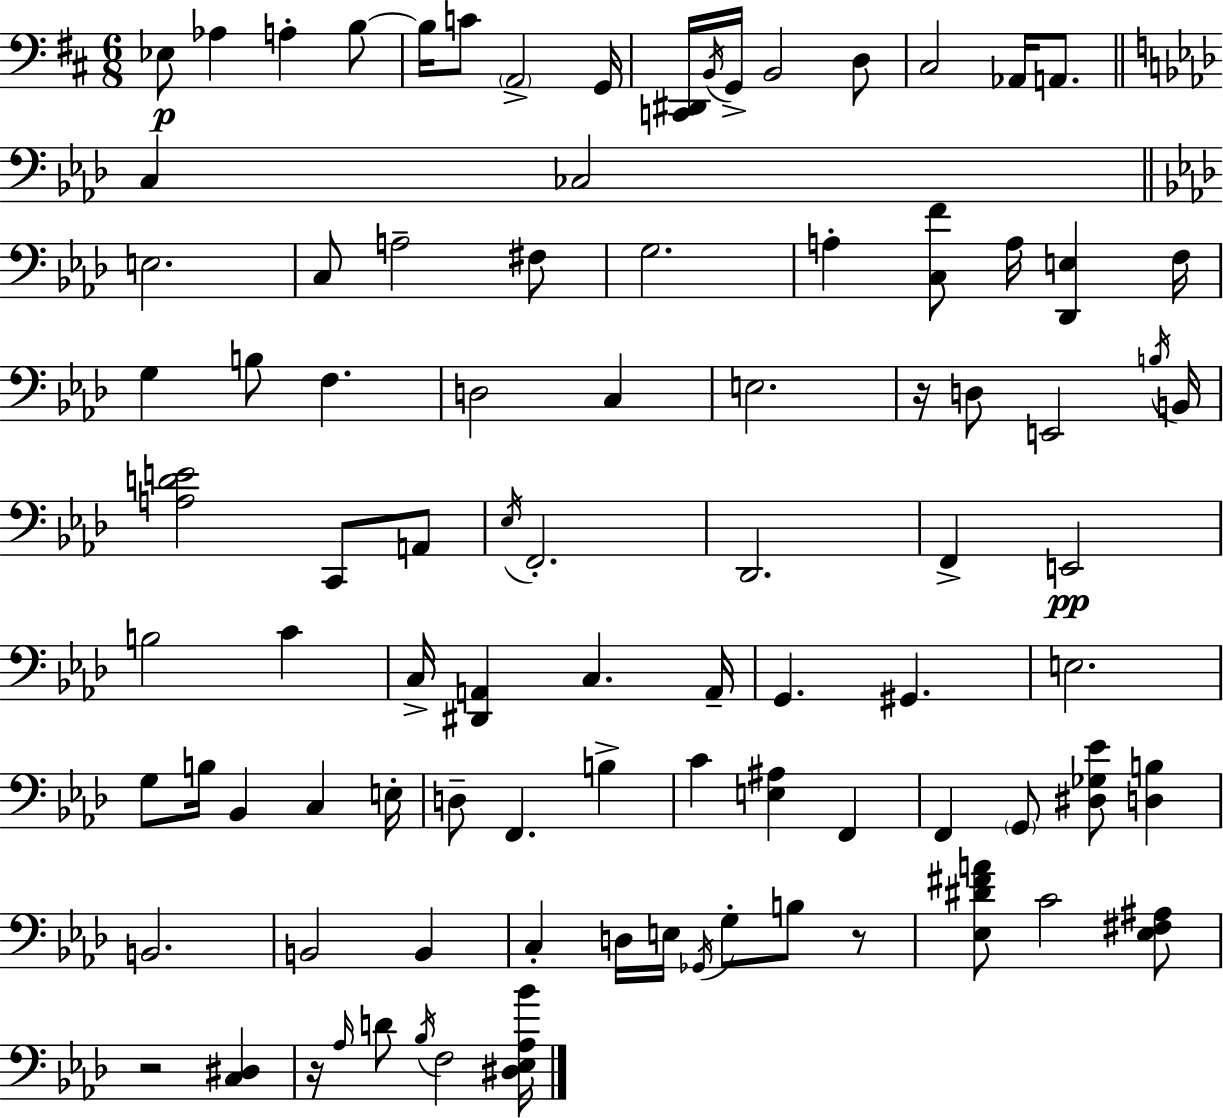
Eb3/e Ab3/q A3/q B3/e B3/s C4/e A2/h G2/s [C2,D#2]/s {B2/s} G2/s B2/h D3/e C#3/h Ab2/s A2/e. C3/q Cb3/h E3/h. C3/e A3/h F#3/e G3/h. A3/q [C3,F4]/e A3/s [Db2,E3]/q F3/s G3/q B3/e F3/q. D3/h C3/q E3/h. R/s D3/e E2/h {B3/s} B2/s [A3,D4,E4]/h C2/e A2/e {Eb3/s} F2/h. Db2/h. F2/q E2/h B3/h C4/q C3/s [D#2,A2]/q C3/q. A2/s G2/q. G#2/q. E3/h. G3/e B3/s Bb2/q C3/q E3/s D3/e F2/q. B3/q C4/q [E3,A#3]/q F2/q F2/q G2/e [D#3,Gb3,Eb4]/e [D3,B3]/q B2/h. B2/h B2/q C3/q D3/s E3/s {Gb2/s} G3/e B3/e R/e [Eb3,D#4,F#4,A4]/e C4/h [Eb3,F#3,A#3]/e R/h [C3,D#3]/q R/s {Ab3/s} D4/e {Bb3/s} F3/h [D#3,Eb3,Ab3,Bb4]/s